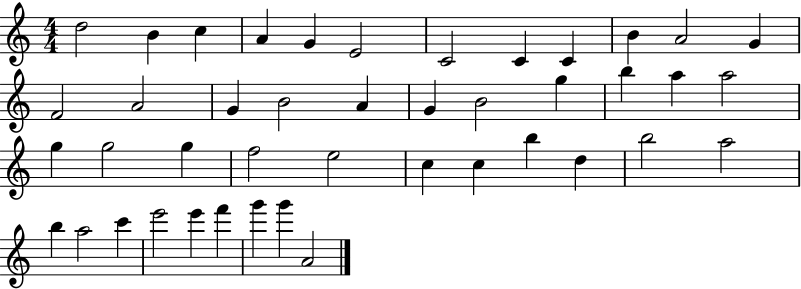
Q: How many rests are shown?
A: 0